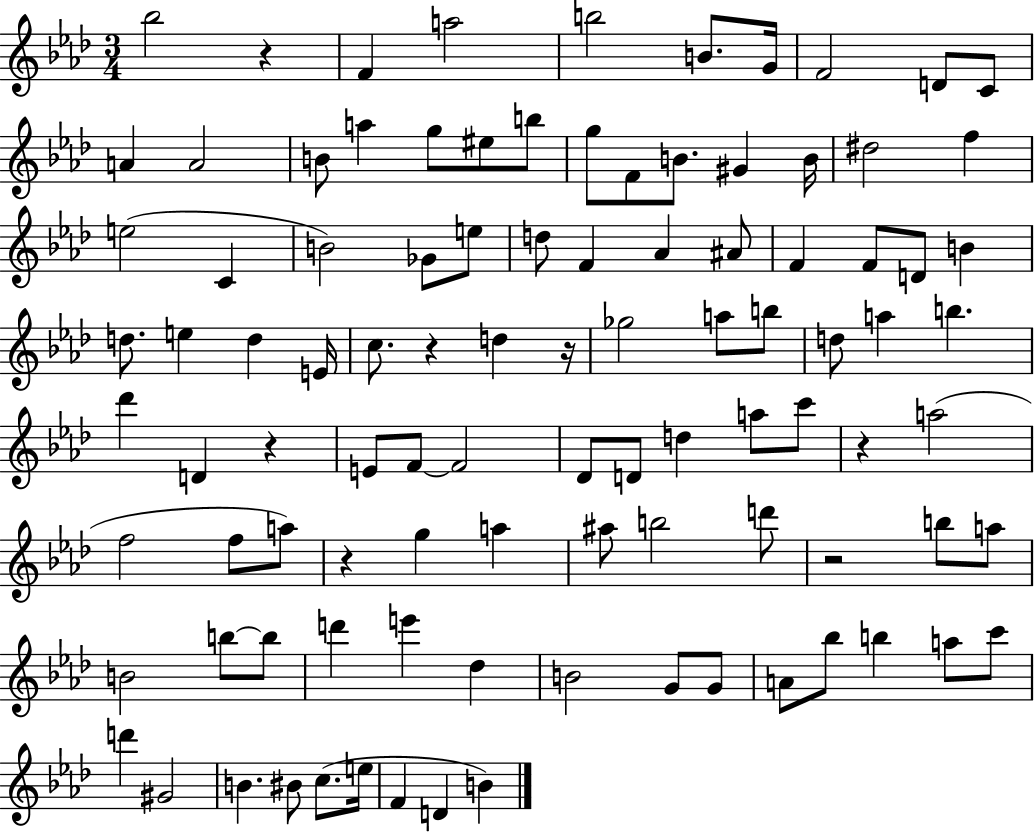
X:1
T:
M:3/4
L:1/8
K:Ab
b4 z2 | F2 =a4 | =b4 =B3/2 G/2 | F4 =D C |
=A2 =A4 | =B =a2 g ^e =b | g F =B3/2 ^G2 =B/2 | ^d4 f2 |
(=e4 C2 | =B4) _G =e | =d F2 A2 ^A | F2 F =D =B2 |
=d3/2 =e2 =d2 =E/2 | c3/2 z2 =d2 z/2 | _g4 =a =b | =d =a2 =b3 |
d'2 =D2 z2 | =E F- F4 | D =D =d2 =a c' | z2 (=a4 |
f4 f =a) | z2 g2 =a2 | ^a =b4 =d' | z4 =b =a |
=B4 =b- =b | =d'2 =e'2 _d2 | =B4 G G | =A b =b2 =a c' |
=d'2 ^G4 | =B3 ^B (c3/2 =e/2 | F2 =D2 =B2) |]